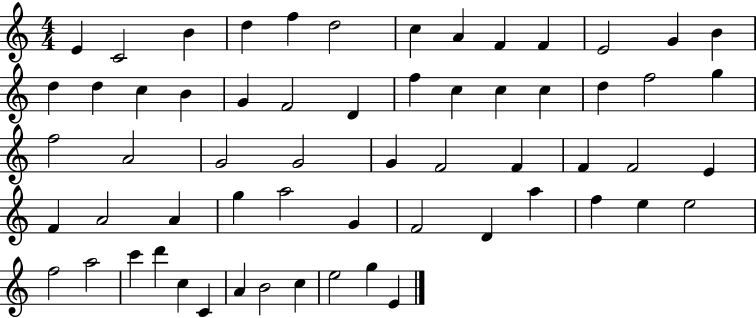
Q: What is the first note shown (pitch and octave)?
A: E4